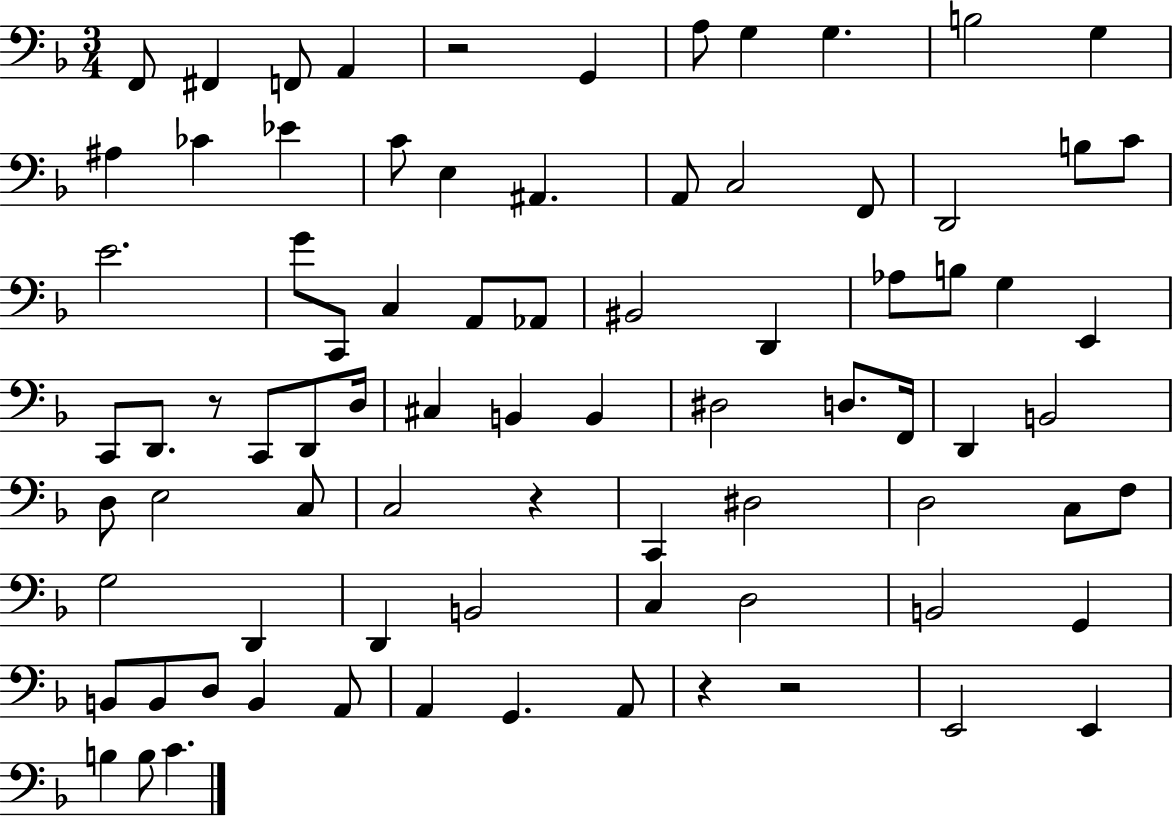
{
  \clef bass
  \numericTimeSignature
  \time 3/4
  \key f \major
  f,8 fis,4 f,8 a,4 | r2 g,4 | a8 g4 g4. | b2 g4 | \break ais4 ces'4 ees'4 | c'8 e4 ais,4. | a,8 c2 f,8 | d,2 b8 c'8 | \break e'2. | g'8 c,8 c4 a,8 aes,8 | bis,2 d,4 | aes8 b8 g4 e,4 | \break c,8 d,8. r8 c,8 d,8 d16 | cis4 b,4 b,4 | dis2 d8. f,16 | d,4 b,2 | \break d8 e2 c8 | c2 r4 | c,4 dis2 | d2 c8 f8 | \break g2 d,4 | d,4 b,2 | c4 d2 | b,2 g,4 | \break b,8 b,8 d8 b,4 a,8 | a,4 g,4. a,8 | r4 r2 | e,2 e,4 | \break b4 b8 c'4. | \bar "|."
}